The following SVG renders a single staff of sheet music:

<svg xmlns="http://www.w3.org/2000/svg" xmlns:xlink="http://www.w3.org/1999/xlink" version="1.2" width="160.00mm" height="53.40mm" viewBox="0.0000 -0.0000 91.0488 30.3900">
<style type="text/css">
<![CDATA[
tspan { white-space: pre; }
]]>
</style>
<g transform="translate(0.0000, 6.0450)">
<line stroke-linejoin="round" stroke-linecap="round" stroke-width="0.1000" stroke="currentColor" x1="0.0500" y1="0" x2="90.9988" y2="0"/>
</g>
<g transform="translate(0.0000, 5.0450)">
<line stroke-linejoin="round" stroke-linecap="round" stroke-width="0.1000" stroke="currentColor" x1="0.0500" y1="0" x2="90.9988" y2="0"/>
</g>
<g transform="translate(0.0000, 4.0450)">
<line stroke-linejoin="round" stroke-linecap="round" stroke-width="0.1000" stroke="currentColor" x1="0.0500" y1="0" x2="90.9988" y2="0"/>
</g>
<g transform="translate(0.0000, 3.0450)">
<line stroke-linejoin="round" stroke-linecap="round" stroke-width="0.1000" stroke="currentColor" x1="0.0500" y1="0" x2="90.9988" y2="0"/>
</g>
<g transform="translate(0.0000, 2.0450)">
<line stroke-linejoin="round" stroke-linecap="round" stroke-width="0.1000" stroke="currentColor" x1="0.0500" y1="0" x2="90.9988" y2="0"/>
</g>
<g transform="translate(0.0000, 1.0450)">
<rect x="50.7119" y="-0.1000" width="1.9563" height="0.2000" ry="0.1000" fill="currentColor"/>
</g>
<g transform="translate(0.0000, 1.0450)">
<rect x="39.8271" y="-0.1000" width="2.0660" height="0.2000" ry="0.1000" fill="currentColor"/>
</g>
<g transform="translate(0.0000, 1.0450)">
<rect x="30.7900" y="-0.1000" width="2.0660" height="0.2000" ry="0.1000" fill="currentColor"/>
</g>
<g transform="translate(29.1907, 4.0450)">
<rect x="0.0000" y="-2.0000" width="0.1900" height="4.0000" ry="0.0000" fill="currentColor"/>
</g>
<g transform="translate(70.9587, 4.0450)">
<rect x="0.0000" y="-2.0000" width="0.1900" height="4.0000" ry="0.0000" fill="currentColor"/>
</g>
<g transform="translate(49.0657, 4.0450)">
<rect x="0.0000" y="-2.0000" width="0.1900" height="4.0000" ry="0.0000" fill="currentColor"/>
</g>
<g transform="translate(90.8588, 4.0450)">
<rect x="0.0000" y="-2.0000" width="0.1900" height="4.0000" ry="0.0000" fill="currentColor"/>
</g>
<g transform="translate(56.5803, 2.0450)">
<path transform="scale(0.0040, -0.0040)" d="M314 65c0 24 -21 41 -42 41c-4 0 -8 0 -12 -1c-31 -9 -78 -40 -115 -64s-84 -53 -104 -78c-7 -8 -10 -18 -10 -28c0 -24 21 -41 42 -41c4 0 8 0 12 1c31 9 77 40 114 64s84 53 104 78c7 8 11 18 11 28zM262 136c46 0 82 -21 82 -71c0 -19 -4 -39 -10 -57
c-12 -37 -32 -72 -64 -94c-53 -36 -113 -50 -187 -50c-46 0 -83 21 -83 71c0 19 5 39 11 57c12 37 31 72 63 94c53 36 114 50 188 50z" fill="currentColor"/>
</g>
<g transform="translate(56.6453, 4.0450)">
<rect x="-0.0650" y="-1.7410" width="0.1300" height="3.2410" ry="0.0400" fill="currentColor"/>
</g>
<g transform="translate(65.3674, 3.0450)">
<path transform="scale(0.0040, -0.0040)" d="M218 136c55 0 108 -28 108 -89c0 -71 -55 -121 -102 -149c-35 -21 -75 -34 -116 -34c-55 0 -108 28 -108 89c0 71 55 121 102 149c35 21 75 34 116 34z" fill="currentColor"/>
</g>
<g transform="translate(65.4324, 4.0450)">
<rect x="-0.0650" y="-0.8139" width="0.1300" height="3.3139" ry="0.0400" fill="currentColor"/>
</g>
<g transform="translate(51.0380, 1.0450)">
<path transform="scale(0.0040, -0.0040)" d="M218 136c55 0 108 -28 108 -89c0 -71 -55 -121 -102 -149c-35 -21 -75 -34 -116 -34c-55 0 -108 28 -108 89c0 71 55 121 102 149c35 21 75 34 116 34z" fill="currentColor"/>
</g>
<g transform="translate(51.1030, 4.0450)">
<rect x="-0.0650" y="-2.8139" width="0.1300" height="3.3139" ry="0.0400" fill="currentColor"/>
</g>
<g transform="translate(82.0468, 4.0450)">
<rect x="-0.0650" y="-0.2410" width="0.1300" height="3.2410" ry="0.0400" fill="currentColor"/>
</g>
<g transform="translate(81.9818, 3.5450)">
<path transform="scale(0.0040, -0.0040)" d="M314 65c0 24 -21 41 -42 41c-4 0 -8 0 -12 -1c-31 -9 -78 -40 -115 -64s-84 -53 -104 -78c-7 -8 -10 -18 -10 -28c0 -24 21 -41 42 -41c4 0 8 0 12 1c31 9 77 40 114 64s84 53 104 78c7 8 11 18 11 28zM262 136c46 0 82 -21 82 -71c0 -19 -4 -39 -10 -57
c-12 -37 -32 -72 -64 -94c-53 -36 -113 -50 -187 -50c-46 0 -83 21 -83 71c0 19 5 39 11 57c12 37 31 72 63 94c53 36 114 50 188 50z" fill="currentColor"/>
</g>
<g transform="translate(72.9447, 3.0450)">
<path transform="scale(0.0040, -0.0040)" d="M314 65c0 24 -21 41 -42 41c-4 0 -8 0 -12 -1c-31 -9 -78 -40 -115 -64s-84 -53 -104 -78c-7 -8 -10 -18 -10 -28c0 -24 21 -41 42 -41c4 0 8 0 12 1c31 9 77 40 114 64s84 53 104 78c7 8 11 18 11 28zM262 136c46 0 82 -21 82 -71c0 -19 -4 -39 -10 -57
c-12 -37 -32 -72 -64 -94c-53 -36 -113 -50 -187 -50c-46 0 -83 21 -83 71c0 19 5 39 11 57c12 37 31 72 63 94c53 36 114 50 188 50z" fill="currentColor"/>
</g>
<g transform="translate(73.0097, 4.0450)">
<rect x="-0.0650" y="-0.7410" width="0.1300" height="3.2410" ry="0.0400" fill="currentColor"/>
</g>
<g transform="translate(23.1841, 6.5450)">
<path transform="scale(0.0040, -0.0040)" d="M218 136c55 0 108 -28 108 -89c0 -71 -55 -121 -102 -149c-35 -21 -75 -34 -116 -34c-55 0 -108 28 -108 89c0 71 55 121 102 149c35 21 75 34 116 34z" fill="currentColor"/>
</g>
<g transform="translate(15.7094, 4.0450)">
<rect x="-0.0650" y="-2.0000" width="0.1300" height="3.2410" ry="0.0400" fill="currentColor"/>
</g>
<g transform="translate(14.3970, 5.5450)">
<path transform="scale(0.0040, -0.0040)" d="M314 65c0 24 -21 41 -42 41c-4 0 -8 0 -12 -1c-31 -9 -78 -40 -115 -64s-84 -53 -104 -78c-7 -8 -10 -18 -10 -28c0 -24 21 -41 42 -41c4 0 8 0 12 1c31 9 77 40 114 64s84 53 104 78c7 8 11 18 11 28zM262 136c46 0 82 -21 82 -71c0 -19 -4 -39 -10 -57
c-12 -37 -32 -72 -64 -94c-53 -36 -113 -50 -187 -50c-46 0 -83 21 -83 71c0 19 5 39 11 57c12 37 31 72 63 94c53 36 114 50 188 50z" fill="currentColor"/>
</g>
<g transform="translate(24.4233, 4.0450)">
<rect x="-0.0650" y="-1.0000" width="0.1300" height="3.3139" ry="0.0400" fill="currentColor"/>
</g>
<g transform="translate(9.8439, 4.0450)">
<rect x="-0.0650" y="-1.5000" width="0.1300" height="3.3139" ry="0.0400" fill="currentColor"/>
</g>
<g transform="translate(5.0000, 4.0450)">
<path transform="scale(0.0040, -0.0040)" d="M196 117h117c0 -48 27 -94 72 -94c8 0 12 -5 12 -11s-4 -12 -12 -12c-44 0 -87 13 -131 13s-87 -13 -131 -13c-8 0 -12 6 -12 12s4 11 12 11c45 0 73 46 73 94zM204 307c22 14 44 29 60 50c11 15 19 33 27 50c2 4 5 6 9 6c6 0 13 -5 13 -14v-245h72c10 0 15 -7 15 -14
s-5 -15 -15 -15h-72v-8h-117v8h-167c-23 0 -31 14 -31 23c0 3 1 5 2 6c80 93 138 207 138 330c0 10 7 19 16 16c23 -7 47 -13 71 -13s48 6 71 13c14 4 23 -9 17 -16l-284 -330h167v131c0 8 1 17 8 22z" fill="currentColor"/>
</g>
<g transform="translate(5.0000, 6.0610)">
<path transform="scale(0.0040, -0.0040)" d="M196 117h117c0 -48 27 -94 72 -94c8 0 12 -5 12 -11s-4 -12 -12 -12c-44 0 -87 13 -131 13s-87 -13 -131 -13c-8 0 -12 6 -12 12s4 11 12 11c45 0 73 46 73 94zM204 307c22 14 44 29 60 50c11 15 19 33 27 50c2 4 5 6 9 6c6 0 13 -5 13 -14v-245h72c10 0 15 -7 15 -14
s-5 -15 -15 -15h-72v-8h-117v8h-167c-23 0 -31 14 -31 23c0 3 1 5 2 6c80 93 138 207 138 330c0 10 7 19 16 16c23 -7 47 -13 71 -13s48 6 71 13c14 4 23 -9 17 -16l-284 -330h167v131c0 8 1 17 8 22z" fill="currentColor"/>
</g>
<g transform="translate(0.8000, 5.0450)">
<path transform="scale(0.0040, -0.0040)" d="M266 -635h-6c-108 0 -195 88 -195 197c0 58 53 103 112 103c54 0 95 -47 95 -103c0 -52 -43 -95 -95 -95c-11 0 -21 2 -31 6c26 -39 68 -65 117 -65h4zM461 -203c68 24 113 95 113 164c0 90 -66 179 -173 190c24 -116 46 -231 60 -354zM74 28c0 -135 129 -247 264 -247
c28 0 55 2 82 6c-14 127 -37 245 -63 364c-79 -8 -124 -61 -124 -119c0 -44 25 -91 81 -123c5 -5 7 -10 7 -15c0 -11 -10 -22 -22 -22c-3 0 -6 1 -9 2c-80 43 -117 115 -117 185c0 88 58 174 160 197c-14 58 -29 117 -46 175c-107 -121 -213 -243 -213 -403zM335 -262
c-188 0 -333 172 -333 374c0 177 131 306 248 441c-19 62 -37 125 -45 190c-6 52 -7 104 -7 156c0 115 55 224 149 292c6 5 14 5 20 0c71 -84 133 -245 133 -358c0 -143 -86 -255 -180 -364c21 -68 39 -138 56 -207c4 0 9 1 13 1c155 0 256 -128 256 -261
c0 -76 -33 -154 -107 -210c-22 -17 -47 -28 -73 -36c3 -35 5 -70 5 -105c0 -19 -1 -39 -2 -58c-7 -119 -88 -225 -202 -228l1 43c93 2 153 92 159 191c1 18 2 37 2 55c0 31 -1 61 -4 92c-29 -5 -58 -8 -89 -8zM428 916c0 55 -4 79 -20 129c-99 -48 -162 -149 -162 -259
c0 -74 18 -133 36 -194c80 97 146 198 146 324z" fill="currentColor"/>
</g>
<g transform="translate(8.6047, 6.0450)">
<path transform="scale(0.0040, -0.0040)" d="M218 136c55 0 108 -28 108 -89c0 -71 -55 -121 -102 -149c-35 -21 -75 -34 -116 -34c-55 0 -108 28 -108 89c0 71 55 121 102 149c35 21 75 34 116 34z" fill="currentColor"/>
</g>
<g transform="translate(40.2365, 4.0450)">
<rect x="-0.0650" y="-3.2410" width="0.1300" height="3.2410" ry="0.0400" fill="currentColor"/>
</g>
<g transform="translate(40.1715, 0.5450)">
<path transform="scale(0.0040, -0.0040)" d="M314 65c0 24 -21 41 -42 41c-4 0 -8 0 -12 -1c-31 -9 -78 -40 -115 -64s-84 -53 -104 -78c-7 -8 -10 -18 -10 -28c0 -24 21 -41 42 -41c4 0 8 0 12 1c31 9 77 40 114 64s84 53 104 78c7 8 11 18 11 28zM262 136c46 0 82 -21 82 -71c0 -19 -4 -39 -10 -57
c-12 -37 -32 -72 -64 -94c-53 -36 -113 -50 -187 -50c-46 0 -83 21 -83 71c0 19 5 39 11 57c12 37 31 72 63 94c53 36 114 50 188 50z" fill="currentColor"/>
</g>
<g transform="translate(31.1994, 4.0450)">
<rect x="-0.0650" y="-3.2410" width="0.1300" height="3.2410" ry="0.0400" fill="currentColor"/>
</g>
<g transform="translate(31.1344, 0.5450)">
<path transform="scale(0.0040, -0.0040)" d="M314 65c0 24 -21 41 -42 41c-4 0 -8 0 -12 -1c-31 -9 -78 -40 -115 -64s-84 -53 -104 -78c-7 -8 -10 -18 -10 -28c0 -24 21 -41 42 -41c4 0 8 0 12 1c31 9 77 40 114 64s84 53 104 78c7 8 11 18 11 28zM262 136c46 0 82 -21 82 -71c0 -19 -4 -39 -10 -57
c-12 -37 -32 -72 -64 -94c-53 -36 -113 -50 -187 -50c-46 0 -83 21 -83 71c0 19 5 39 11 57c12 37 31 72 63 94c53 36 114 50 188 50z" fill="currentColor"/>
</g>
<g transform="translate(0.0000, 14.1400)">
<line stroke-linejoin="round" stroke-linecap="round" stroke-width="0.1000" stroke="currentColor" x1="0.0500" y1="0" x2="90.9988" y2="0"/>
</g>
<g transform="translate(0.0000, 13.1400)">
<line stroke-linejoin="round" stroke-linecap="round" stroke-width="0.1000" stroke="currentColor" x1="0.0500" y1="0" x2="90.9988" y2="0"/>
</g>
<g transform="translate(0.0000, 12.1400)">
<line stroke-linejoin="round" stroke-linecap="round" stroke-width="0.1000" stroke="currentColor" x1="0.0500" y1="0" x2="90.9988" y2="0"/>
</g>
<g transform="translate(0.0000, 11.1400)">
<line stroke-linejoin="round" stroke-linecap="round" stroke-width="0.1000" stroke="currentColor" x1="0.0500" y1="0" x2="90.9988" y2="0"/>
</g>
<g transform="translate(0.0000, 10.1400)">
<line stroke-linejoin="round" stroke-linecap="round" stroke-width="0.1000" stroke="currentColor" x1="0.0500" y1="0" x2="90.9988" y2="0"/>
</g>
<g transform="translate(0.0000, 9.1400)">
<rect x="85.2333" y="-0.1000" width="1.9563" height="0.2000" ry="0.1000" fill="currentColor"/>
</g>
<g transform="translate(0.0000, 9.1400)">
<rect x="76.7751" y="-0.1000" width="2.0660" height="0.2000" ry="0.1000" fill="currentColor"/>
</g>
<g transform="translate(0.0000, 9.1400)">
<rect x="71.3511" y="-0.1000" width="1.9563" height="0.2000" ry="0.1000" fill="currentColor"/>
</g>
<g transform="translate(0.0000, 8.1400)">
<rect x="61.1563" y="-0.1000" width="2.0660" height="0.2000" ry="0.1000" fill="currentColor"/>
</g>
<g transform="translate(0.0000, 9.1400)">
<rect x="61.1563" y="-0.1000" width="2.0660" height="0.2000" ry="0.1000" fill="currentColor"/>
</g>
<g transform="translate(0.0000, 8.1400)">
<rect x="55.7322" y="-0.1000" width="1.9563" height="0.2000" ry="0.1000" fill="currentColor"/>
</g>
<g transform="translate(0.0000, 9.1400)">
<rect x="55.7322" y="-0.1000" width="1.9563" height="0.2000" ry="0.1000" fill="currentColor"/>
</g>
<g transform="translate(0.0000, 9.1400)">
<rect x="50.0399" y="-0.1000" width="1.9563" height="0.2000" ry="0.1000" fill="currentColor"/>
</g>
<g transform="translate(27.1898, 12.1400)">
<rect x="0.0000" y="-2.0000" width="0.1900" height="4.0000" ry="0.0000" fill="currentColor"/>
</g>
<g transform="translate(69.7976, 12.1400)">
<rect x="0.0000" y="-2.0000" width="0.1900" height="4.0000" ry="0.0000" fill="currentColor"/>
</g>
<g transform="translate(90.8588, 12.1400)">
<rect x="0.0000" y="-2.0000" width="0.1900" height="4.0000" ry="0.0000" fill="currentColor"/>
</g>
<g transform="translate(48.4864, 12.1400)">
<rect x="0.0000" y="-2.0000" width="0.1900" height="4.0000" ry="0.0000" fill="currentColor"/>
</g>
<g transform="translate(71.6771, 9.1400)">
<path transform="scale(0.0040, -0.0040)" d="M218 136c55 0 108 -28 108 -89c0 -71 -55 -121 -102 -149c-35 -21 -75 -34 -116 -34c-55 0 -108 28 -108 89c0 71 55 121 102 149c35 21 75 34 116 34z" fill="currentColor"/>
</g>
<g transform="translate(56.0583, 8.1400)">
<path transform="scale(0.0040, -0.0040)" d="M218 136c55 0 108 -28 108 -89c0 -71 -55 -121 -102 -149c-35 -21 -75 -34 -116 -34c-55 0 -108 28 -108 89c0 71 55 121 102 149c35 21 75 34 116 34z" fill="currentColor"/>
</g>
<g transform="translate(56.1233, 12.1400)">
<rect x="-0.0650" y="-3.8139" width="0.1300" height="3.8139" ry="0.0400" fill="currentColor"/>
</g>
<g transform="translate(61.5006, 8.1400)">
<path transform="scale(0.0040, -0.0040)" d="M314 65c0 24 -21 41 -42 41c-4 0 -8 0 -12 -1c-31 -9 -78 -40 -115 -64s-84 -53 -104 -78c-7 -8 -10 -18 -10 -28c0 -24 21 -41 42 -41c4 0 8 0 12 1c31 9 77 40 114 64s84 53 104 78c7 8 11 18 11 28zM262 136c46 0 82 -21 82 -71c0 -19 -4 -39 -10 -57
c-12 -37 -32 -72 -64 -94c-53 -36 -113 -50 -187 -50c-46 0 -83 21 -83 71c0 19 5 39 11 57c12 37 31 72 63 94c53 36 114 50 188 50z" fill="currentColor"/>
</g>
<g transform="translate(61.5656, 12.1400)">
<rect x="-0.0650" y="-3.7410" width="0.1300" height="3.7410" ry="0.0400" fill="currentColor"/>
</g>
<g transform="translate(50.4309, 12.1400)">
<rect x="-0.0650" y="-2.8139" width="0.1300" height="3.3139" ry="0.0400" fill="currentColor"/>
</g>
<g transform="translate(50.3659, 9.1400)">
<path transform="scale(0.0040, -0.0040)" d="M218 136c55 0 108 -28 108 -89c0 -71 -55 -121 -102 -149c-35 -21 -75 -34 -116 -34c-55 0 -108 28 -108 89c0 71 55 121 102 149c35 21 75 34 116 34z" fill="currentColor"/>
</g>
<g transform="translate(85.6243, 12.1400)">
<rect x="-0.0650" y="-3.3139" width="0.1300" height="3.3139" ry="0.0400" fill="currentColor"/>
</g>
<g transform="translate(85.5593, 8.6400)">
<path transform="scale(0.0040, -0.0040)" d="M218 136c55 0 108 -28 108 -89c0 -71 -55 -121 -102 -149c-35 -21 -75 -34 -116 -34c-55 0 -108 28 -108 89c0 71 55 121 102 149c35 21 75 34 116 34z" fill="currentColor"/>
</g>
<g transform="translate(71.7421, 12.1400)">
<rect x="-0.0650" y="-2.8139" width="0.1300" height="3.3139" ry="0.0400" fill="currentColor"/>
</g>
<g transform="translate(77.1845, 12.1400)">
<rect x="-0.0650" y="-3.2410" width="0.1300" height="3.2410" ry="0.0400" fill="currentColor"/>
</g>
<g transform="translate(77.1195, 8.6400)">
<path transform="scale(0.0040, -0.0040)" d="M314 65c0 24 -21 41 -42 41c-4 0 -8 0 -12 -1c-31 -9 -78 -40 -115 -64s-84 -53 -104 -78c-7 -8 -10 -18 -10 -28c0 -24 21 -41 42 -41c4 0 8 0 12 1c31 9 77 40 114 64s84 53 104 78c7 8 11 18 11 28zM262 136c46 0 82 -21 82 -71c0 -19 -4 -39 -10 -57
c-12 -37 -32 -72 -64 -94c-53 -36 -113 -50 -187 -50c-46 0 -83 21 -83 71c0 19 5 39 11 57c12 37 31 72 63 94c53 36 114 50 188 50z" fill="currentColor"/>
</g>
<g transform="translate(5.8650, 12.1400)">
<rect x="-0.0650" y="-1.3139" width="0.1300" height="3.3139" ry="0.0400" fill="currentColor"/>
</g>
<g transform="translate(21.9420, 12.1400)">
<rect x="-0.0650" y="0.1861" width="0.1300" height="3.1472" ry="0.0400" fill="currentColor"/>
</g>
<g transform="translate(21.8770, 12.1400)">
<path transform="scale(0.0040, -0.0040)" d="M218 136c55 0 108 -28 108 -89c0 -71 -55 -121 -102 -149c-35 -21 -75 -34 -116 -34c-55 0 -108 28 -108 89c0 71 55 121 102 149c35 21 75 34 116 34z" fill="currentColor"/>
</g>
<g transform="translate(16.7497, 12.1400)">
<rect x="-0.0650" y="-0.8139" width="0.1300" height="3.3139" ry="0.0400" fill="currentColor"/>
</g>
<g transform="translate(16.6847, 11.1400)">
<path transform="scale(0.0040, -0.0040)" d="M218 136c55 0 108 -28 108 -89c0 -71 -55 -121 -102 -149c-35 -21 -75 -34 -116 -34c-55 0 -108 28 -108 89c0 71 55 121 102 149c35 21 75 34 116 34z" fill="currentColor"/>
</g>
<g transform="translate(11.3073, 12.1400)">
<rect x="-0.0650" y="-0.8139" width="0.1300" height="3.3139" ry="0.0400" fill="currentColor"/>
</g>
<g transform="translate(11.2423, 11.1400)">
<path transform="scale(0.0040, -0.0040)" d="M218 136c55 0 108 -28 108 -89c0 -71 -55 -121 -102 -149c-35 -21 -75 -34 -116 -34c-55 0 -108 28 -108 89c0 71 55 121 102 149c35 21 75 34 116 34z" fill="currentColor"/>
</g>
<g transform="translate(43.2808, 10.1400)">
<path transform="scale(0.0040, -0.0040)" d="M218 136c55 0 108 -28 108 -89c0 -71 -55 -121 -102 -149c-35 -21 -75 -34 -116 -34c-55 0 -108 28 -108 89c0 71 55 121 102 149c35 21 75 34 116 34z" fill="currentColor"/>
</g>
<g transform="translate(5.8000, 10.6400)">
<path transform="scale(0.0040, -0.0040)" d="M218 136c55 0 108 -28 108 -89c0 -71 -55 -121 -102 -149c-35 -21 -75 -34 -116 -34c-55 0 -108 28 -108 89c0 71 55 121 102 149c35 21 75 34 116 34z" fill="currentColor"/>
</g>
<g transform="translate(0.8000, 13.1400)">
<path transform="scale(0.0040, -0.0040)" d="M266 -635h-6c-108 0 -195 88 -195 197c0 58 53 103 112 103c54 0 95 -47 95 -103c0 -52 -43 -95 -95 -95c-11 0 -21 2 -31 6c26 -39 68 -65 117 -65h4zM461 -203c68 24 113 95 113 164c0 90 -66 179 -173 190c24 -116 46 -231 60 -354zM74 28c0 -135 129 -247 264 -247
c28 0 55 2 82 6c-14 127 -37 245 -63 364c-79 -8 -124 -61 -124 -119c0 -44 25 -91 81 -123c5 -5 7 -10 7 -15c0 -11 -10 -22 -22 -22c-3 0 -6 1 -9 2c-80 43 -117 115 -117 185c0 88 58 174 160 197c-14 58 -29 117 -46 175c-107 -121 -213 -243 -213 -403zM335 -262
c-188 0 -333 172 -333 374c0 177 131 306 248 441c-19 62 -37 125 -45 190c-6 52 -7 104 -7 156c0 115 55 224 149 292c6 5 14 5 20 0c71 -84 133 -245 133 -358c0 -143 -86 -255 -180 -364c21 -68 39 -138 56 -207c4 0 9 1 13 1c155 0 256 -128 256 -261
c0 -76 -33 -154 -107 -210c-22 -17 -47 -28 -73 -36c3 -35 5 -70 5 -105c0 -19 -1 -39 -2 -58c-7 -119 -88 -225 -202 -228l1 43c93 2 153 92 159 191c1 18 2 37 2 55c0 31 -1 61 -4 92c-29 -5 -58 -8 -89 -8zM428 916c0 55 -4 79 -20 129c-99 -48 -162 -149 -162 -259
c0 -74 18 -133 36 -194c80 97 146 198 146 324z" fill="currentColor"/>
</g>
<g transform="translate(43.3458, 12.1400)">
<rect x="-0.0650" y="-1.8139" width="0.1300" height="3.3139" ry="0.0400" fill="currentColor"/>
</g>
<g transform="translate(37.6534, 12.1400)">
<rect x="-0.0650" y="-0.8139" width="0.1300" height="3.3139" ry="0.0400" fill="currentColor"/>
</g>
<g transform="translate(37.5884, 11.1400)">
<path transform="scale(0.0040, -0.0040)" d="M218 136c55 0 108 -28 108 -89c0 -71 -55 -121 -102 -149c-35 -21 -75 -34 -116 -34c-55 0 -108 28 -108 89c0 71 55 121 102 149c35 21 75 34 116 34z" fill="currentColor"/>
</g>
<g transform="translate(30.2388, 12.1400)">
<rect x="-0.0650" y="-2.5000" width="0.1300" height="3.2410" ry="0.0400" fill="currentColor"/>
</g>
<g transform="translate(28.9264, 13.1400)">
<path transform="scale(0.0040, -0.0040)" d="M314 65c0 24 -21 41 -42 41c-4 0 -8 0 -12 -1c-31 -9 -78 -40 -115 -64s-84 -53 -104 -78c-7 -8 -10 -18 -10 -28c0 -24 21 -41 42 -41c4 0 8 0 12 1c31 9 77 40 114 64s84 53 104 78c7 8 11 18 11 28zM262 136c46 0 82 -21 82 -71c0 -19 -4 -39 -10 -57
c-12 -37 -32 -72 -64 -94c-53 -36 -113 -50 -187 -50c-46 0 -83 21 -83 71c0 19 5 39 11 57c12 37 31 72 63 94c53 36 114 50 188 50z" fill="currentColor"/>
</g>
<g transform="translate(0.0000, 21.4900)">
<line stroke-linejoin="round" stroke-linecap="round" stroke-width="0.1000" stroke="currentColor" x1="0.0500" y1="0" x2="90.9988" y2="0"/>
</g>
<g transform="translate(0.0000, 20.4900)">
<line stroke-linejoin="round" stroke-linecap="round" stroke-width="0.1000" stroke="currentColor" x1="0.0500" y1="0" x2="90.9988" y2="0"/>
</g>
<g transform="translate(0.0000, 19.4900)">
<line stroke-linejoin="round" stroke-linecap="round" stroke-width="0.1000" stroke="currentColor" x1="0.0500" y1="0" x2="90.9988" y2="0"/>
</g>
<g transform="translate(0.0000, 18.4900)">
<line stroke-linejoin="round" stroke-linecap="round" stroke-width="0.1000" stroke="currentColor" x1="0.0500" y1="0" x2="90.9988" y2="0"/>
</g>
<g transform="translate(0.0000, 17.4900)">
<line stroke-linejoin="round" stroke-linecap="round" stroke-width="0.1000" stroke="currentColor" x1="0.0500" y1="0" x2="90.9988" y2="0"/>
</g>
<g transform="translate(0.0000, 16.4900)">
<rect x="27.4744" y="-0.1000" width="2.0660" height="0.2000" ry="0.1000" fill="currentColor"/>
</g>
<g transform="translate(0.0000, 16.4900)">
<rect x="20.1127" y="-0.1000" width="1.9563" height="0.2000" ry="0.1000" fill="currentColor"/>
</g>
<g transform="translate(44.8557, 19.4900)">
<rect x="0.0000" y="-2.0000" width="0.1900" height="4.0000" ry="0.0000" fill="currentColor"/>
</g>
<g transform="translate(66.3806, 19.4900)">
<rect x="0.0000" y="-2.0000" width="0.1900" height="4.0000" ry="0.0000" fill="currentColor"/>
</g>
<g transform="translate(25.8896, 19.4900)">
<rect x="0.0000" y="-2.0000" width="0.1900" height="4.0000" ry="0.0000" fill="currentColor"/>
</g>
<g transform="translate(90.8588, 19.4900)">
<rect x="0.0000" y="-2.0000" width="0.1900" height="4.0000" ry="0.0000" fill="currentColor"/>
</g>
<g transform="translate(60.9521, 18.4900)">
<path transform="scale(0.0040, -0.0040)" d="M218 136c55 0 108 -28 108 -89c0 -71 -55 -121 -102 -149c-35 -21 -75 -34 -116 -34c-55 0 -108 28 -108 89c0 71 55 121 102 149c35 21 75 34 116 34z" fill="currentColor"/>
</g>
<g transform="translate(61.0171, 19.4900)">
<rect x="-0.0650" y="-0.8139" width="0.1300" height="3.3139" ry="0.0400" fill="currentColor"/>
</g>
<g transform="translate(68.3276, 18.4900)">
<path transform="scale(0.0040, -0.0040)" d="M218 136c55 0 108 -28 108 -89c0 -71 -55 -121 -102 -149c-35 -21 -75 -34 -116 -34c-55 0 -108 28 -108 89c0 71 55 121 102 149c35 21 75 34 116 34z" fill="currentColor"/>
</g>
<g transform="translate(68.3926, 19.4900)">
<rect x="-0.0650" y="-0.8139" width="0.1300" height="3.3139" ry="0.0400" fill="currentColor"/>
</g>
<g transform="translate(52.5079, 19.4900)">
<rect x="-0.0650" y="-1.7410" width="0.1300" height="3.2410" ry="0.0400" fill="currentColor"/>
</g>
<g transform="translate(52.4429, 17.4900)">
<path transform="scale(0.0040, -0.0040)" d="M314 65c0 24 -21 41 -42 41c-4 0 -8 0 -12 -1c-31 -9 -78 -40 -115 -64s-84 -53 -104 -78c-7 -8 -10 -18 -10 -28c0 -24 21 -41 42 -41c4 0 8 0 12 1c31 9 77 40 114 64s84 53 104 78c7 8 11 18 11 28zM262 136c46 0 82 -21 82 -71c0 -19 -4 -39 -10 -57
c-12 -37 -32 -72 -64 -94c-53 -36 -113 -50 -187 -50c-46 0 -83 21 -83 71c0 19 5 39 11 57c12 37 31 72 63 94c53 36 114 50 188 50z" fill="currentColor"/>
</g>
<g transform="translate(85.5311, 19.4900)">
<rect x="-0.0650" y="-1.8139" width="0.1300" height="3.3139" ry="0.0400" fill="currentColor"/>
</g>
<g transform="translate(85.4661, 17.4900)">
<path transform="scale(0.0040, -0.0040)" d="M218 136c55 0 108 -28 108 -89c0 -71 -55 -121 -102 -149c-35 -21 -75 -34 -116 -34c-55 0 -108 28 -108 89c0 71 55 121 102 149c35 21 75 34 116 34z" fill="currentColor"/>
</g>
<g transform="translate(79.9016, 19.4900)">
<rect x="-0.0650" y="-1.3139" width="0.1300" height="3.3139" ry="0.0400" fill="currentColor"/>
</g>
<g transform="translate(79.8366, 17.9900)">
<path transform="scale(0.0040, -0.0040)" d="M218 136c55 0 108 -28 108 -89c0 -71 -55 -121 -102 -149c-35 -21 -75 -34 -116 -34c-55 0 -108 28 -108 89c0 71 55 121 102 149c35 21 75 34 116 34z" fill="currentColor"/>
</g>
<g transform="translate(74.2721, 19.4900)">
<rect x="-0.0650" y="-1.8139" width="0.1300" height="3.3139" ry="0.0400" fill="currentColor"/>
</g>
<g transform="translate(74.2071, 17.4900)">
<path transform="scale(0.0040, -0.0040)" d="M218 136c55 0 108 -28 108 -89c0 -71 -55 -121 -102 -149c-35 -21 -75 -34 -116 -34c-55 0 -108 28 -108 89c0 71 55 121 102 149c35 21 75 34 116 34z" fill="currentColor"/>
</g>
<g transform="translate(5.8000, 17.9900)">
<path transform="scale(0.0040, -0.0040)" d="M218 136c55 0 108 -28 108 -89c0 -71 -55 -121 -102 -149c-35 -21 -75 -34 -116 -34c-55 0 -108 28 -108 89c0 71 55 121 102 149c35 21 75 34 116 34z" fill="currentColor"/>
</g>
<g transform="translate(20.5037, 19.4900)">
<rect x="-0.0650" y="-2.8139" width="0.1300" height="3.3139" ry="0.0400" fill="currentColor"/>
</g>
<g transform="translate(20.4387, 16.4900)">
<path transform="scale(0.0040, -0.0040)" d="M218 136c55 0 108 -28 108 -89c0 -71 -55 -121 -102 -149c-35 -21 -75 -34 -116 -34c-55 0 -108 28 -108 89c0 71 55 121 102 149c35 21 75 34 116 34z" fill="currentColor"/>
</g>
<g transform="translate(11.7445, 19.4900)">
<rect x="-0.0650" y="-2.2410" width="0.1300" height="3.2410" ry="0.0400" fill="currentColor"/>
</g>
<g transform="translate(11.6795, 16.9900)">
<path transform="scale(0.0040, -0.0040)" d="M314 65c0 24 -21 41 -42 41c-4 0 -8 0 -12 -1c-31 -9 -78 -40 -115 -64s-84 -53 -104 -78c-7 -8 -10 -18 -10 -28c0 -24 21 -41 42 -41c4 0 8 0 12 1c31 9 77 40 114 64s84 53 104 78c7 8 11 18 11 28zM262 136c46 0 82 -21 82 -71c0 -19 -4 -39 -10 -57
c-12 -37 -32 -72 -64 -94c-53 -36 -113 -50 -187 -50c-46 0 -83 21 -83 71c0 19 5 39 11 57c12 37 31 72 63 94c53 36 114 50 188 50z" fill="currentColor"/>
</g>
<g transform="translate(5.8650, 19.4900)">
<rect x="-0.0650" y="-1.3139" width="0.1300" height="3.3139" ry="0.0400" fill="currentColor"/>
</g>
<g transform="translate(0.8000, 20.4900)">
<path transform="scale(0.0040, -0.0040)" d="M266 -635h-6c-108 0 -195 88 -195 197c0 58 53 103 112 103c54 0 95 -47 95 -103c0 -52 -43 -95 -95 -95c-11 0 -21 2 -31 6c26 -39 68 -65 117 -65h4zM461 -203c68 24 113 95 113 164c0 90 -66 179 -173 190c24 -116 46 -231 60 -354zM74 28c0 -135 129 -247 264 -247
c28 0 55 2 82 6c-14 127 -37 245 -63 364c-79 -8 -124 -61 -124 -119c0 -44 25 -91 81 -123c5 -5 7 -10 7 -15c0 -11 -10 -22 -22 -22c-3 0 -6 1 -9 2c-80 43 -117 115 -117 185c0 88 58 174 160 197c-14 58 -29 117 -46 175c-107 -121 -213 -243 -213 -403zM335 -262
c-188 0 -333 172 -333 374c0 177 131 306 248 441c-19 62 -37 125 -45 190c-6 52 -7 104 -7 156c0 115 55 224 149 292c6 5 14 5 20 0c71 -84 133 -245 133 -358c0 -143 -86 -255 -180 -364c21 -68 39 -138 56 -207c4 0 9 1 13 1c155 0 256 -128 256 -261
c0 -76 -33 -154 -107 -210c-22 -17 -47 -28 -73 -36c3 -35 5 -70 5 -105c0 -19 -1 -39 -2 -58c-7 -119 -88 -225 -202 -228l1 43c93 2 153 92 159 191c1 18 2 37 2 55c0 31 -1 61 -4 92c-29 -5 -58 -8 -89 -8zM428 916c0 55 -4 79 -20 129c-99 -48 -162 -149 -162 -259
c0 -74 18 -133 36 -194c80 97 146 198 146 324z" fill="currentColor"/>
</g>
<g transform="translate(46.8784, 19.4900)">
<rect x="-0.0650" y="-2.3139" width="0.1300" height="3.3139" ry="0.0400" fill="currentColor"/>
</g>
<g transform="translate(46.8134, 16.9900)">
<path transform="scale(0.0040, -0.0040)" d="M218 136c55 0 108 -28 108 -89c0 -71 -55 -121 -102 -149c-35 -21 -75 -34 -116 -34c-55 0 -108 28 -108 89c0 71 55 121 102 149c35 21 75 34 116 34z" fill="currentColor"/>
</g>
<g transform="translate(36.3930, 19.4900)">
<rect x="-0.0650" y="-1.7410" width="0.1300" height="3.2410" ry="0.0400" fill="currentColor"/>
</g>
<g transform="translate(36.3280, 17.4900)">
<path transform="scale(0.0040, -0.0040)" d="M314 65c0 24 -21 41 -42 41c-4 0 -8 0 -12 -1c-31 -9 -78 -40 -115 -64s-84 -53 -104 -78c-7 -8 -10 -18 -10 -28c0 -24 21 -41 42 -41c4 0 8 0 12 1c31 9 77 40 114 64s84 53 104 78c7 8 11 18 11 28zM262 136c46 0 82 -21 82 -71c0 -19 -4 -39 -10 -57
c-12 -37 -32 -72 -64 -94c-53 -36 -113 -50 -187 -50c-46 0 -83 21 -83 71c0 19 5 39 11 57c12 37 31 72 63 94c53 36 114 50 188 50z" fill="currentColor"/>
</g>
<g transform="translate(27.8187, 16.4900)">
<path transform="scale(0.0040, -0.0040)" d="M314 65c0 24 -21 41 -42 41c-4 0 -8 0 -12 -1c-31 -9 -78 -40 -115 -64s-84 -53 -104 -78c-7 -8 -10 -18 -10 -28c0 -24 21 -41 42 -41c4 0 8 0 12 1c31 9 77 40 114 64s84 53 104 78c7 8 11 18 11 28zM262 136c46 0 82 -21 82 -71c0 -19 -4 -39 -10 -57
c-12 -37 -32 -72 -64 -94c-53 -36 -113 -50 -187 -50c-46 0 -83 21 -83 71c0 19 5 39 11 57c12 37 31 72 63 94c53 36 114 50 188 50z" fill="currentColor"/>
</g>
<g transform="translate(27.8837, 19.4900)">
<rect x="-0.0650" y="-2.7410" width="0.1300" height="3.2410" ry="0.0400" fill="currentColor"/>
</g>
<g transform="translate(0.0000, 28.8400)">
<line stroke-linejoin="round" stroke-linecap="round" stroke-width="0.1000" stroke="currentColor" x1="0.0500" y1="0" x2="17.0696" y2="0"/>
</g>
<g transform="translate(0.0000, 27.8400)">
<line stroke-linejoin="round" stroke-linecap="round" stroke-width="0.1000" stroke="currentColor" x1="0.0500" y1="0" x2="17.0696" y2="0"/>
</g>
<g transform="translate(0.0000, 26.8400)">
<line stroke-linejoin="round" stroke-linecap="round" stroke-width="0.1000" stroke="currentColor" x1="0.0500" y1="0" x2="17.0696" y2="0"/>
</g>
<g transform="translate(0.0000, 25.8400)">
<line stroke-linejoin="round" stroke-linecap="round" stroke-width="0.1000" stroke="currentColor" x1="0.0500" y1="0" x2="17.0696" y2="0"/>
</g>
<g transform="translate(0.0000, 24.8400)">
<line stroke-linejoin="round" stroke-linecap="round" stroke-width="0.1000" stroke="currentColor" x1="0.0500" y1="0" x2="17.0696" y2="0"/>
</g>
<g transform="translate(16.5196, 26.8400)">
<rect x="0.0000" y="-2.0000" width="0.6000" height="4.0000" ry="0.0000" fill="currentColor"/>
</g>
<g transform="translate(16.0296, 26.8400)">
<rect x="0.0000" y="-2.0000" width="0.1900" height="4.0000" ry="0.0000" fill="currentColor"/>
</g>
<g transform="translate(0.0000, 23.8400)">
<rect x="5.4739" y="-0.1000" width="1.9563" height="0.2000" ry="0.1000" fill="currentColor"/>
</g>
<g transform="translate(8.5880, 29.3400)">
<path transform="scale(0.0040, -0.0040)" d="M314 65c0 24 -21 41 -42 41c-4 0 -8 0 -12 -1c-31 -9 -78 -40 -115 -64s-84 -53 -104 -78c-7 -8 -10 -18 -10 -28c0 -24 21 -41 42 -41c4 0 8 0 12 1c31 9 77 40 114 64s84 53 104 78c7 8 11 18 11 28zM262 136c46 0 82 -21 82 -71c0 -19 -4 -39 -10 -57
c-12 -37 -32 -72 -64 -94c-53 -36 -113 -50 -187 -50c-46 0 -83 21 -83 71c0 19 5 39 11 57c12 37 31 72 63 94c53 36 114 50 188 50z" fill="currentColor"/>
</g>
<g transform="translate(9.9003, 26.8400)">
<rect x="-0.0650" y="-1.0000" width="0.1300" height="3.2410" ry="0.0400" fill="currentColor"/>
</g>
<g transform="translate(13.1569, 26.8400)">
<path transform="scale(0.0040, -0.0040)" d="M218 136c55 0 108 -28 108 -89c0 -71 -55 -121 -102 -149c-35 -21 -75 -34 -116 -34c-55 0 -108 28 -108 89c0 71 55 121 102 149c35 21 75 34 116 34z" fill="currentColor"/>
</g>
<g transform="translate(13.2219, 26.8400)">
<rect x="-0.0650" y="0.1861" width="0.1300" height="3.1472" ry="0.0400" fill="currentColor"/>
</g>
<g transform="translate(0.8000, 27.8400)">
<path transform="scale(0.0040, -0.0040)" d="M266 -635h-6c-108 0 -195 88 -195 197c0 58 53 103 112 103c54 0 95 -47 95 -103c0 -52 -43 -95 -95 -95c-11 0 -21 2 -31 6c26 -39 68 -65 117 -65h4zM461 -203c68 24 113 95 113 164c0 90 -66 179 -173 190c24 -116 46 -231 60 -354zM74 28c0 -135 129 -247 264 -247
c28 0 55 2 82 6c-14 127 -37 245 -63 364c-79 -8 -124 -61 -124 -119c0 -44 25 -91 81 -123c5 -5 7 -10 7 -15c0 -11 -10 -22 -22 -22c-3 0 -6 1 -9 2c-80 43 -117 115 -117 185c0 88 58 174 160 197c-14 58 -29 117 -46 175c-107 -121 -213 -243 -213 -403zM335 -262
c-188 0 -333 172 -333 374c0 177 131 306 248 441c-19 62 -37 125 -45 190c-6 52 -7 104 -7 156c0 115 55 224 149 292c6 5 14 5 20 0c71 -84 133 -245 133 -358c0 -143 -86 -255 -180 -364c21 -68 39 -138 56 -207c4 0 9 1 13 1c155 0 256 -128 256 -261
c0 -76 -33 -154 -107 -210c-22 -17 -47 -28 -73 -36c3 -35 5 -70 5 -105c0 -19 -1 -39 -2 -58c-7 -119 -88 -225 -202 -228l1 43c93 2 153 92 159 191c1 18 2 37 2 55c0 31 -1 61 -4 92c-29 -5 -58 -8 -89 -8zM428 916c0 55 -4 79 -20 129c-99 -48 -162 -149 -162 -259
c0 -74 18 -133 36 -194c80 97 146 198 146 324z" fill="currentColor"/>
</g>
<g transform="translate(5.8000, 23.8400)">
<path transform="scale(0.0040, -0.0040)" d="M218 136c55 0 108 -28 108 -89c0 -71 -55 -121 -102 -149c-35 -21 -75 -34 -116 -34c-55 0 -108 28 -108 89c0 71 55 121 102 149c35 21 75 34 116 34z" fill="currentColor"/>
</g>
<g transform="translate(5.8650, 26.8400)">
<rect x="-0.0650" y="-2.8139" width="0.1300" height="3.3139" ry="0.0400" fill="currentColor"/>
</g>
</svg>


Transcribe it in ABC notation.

X:1
T:
M:4/4
L:1/8
K:C
E2 F4 D2 | b4 b4 | a2 f4 d2 | d4 c4 |
e2 d2 d2 B2 | G4 d2 f2 | a2 c'2 c'4 | a2 b4 b2 |
e2 g4 a2 | a4 f4 | g2 f4 d2 | d2 f2 e2 f2 |
a2 D4 B2 |]